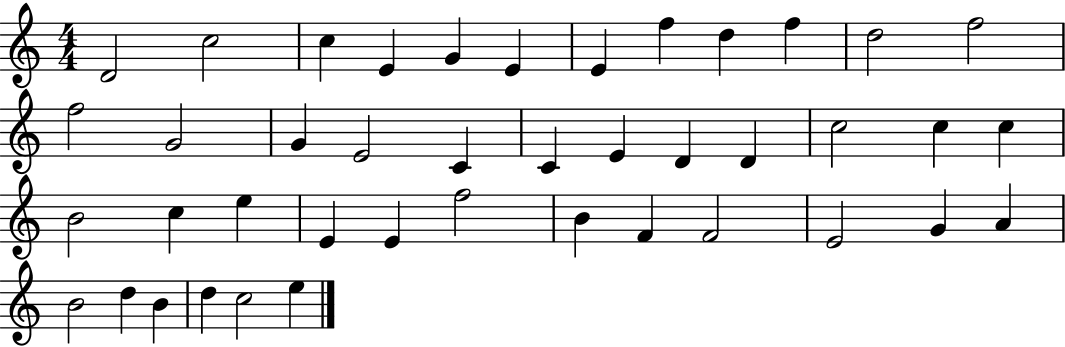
{
  \clef treble
  \numericTimeSignature
  \time 4/4
  \key c \major
  d'2 c''2 | c''4 e'4 g'4 e'4 | e'4 f''4 d''4 f''4 | d''2 f''2 | \break f''2 g'2 | g'4 e'2 c'4 | c'4 e'4 d'4 d'4 | c''2 c''4 c''4 | \break b'2 c''4 e''4 | e'4 e'4 f''2 | b'4 f'4 f'2 | e'2 g'4 a'4 | \break b'2 d''4 b'4 | d''4 c''2 e''4 | \bar "|."
}